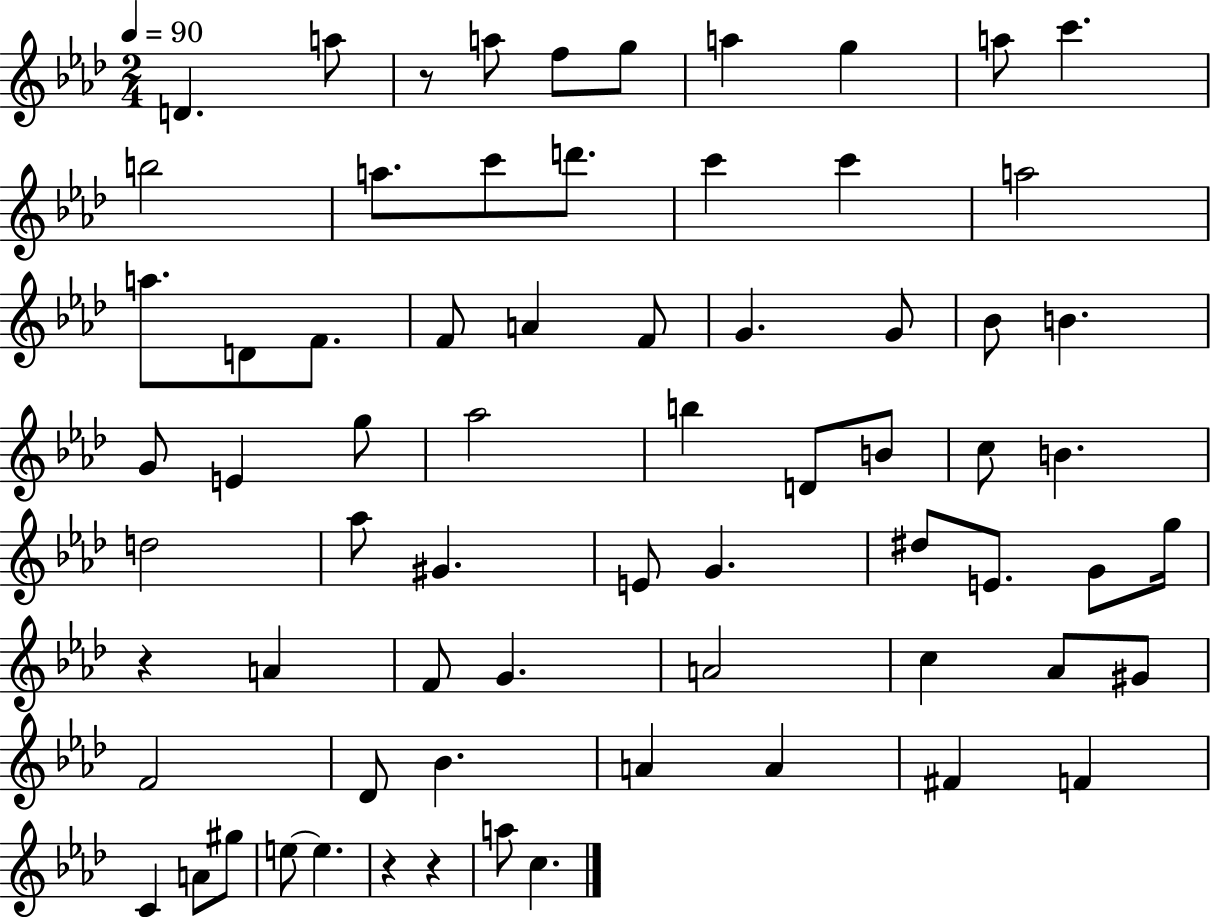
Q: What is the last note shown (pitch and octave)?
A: C5